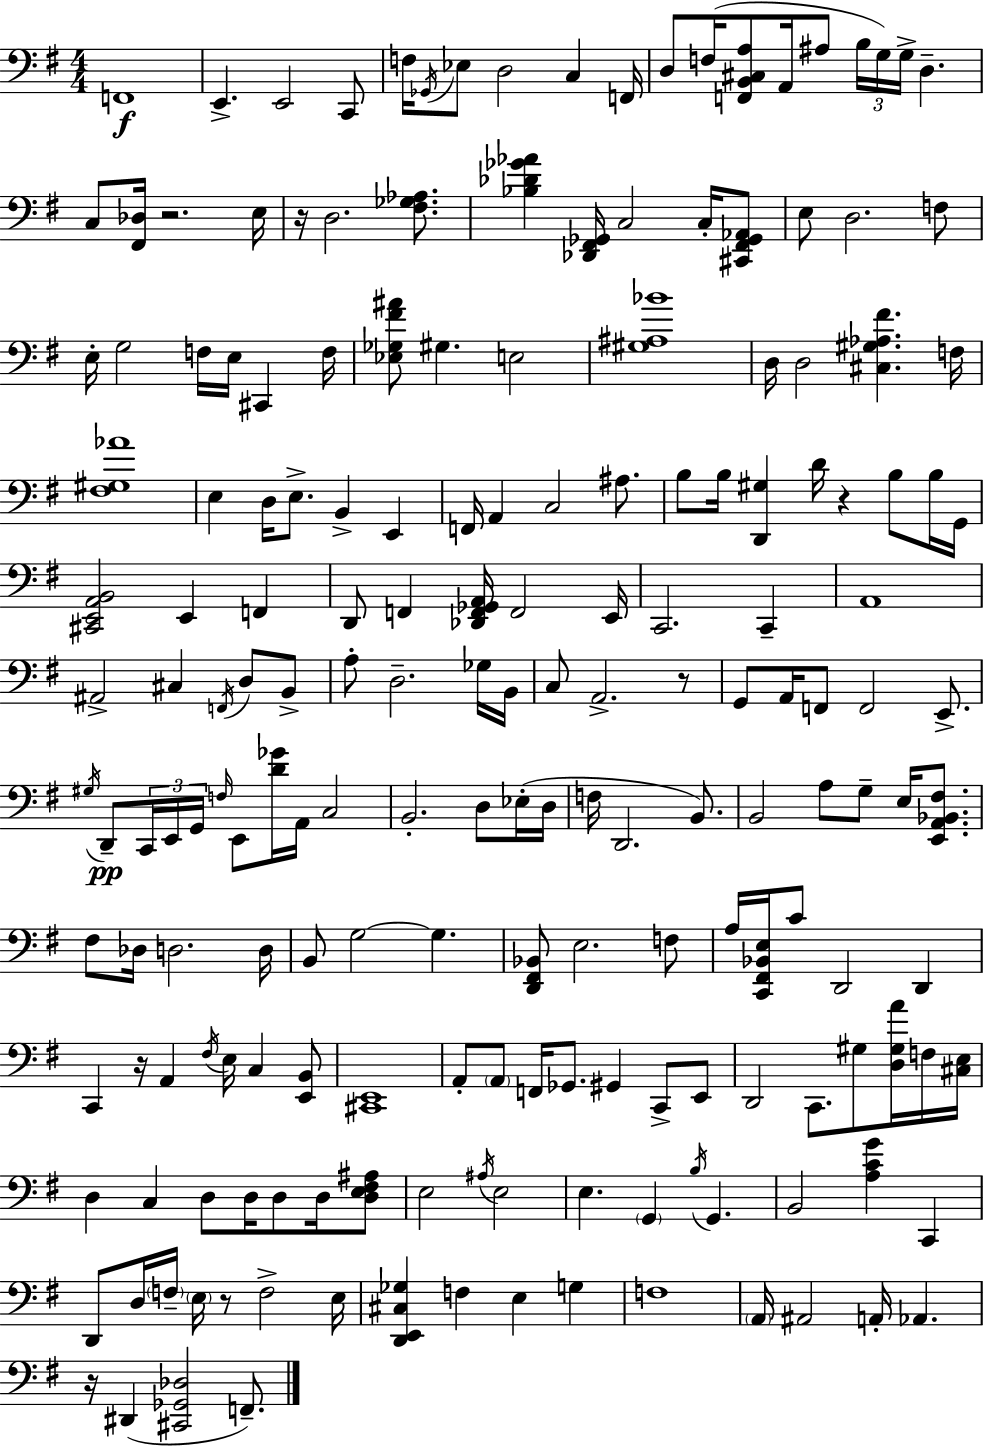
F2/w E2/q. E2/h C2/e F3/s {Gb2/s} Eb3/e D3/h C3/q F2/s D3/e F3/s [F2,B2,C#3,A3]/e A2/s A#3/e 3(B3/s G3/s G3/s) D3/q. C3/e [F#2,Db3]/s R/h. E3/s R/s D3/h. [F#3,Gb3,Ab3]/e. [Bb3,Db4,Gb4,Ab4]/q [Db2,F#2,Gb2]/s C3/h C3/s [C#2,F#2,Gb2,Ab2]/e E3/e D3/h. F3/e E3/s G3/h F3/s E3/s C#2/q F3/s [Eb3,Gb3,F#4,A#4]/e G#3/q. E3/h [G#3,A#3,Bb4]/w D3/s D3/h [C#3,G#3,Ab3,F#4]/q. F3/s [F#3,G#3,Ab4]/w E3/q D3/s E3/e. B2/q E2/q F2/s A2/q C3/h A#3/e. B3/e B3/s [D2,G#3]/q D4/s R/q B3/e B3/s G2/s [C#2,E2,A2,B2]/h E2/q F2/q D2/e F2/q [Db2,F2,Gb2,A2]/s F2/h E2/s C2/h. C2/q A2/w A#2/h C#3/q {F2/s} D3/e B2/e A3/e D3/h. Gb3/s B2/s C3/e A2/h. R/e G2/e A2/s F2/e F2/h E2/e. {G#3/s} D2/e 3(C2/s E2/s G2/s) {F3/s} E2/e [D4,Gb4]/s A2/s C3/h B2/h. D3/e Eb3/s D3/s F3/s D2/h. B2/e. B2/h A3/e G3/e E3/s [E2,A2,Bb2,F#3]/e. F#3/e Db3/s D3/h. D3/s B2/e G3/h G3/q. [D2,F#2,Bb2]/e E3/h. F3/e A3/s [C2,F#2,Bb2,E3]/s C4/e D2/h D2/q C2/q R/s A2/q {F#3/s} E3/s C3/q [E2,B2]/e [C#2,E2]/w A2/e A2/e F2/s Gb2/e. G#2/q C2/e E2/e D2/h C2/e. G#3/e [D3,G#3,A4]/s F3/s [C#3,E3]/s D3/q C3/q D3/e D3/s D3/e D3/s [D3,E3,F#3,A#3]/e E3/h {A#3/s} E3/h E3/q. G2/q {B3/s} G2/q. B2/h [A3,C4,G4]/q C2/q D2/e D3/s F3/s E3/s R/e F3/h E3/s [D2,E2,C#3,Gb3]/q F3/q E3/q G3/q F3/w A2/s A#2/h A2/s Ab2/q. R/s D#2/q [C#2,Gb2,Db3]/h F2/e.